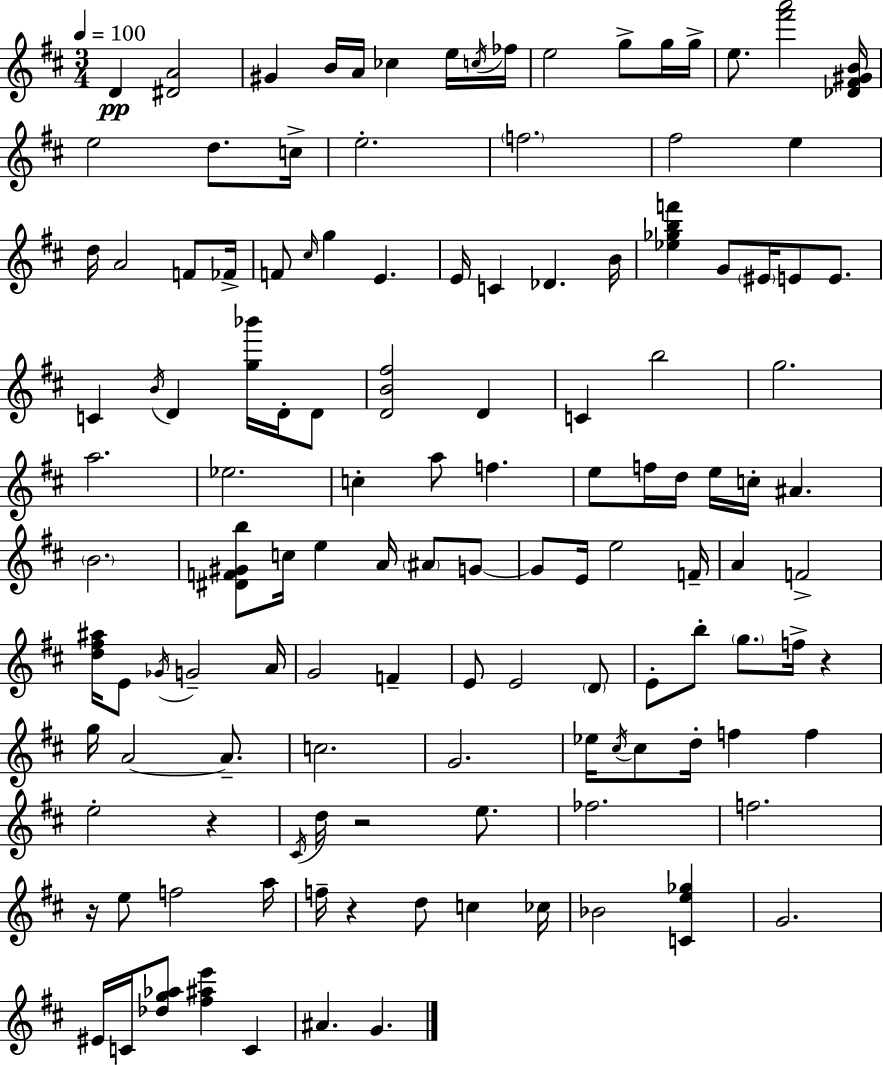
D4/q [D#4,A4]/h G#4/q B4/s A4/s Cb5/q E5/s {C5/s} Fb5/s E5/h G5/e G5/s G5/s E5/e. [F#6,A6]/h [Db4,F#4,G#4,B4]/s E5/h D5/e. C5/s E5/h. F5/h. F#5/h E5/q D5/s A4/h F4/e Fb4/s F4/e {C#5/s} G5/q E4/q. E4/s C4/q Db4/q. B4/s [Eb5,Gb5,B5,F6]/q G4/e E#4/s E4/e E4/e. C4/q {B4/s} D4/q [G5,Bb6]/s D4/s D4/e [D4,B4,F#5]/h D4/q C4/q B5/h G5/h. A5/h. Eb5/h. C5/q A5/e F5/q. E5/e F5/s D5/s E5/s C5/s A#4/q. B4/h. [D#4,F4,G#4,B5]/e C5/s E5/q A4/s A#4/e G4/e G4/e E4/s E5/h F4/s A4/q F4/h [D5,F#5,A#5]/s E4/e {Gb4/s} G4/h A4/s G4/h F4/q E4/e E4/h D4/e E4/e B5/e G5/e. F5/s R/q G5/s A4/h A4/e. C5/h. G4/h. Eb5/s {C#5/s} C#5/e D5/s F5/q F5/q E5/h R/q {C#4/s} D5/s R/h E5/e. Fb5/h. F5/h. R/s E5/e F5/h A5/s F5/s R/q D5/e C5/q Cb5/s Bb4/h [C4,E5,Gb5]/q G4/h. E#4/s C4/s [Db5,G5,Ab5]/e [F#5,A#5,E6]/q C4/q A#4/q. G4/q.